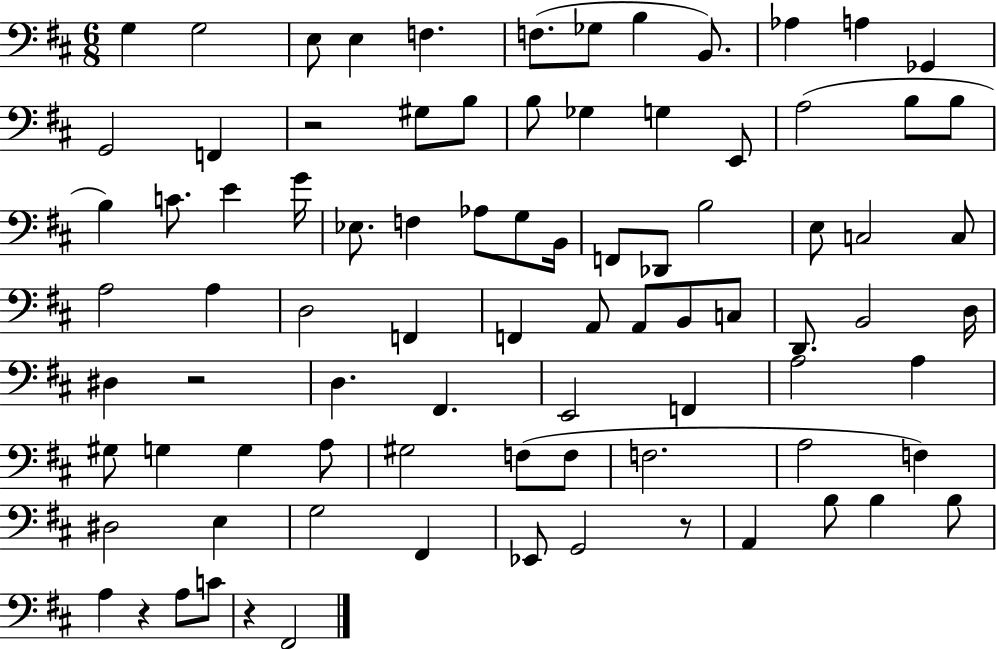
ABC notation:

X:1
T:
M:6/8
L:1/8
K:D clef=bass
G,2 G,4 | E, E,2 =F,3 | (=F,3/2 _G, B,2 B,,3/2) | _A,2 =A,2 _G,,2 |
G,,4 =F,,2 | z4 ^G, B, | B, _G,2 =G,2 E,, | (A,4 B, B, |
B,2) =C3/2 E2 G/2 | _E,3/2 =F,2 _A, G, B,,/2 | =F,, _D,, B,4 | E, =C,4 =C, |
A,4 A,2 | D,4 =F,,2 | =F,,2 A,, A,, B,, =C, | D,,3/2 B,,4 D,/2 |
^D,2 z4 | D,3 F,,3 | E,,4 =F,,2 | A,4 A,2 |
^G, =G,2 =G,2 A, | ^G,4 (=F, =F, | =F,6 | A,4 =F,2) |
^D,4 E,2 | G,4 F,,2 | _E,, G,,4 z | A,,2 B, B,2 B, |
A,2 z2 A, =C | z2 F,,4 |]